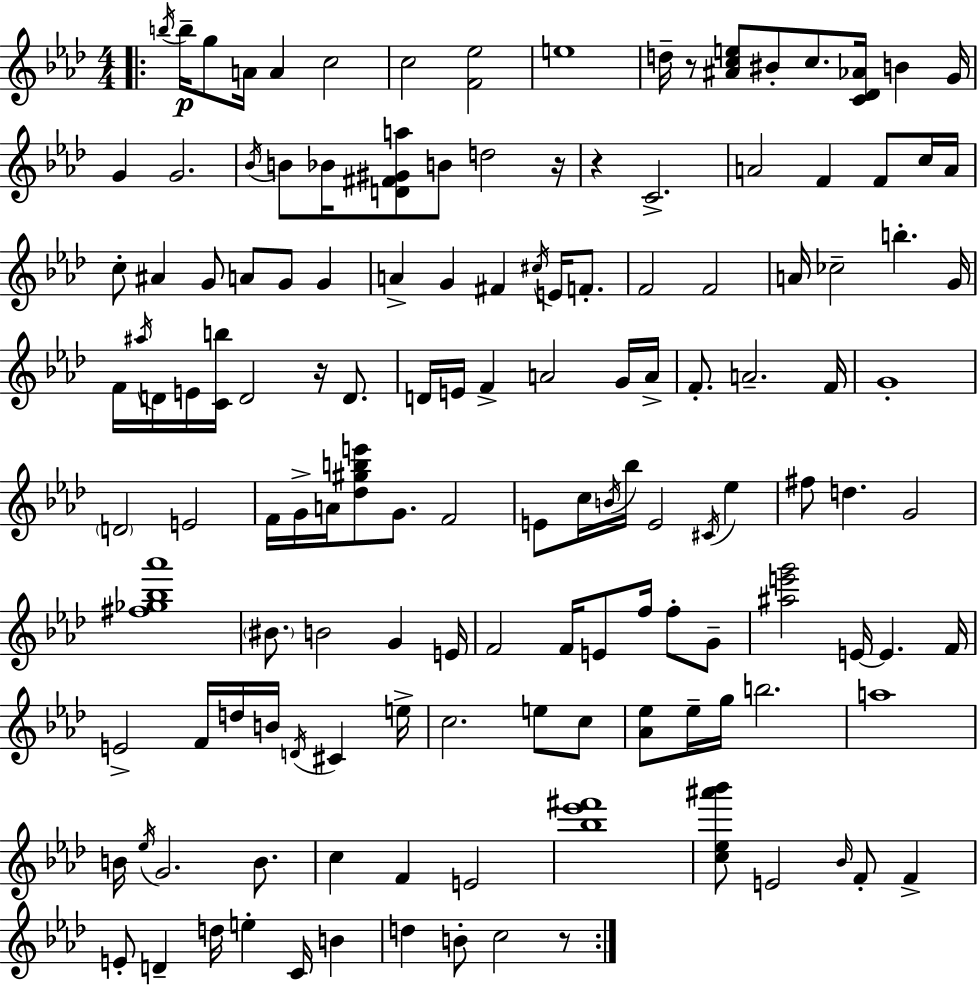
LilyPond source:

{
  \clef treble
  \numericTimeSignature
  \time 4/4
  \key aes \major
  \repeat volta 2 { \bar ".|:" \acciaccatura { b''16 }\p b''16-- g''8 a'16 a'4 c''2 | c''2 <f' ees''>2 | e''1 | d''16-- r8 <ais' c'' e''>8 bis'8-. c''8. <c' des' aes'>16 b'4 g'16 | \break g'4 g'2. | \acciaccatura { bes'16 } b'8 bes'16 <d' fis' gis' a''>8 b'8 d''2 r16 | r4 c'2.-> | a'2 f'4 f'8 c''16 a'16 | \break c''8-. ais'4 g'8 a'8 g'8 g'4 | a'4-> g'4 fis'4 \acciaccatura { cis''16 } e'16 f'8.-. | f'2 f'2 | a'16 ces''2-- b''4.-. g'16 | \break f'16 \acciaccatura { ais''16 } d'16 e'16 <c' b''>16 d'2 r16 d'8. | d'16 e'16 f'4-> a'2 g'16 a'16-> | f'8.-. a'2.-- f'16 | g'1-. | \break \parenthesize d'2 e'2 | f'16 g'16-> a'16 <des'' gis'' b'' e'''>8 g'8. f'2 | e'8 c''16 \acciaccatura { b'16 } bes''16 e'2 \acciaccatura { cis'16 } ees''4 | fis''8 d''4. g'2 | \break <fis'' ges'' bes'' aes'''>1 | \parenthesize bis'8. b'2 g'4 e'16 | f'2 f'16 e'8 f''16 f''8-. g'8-- | <ais'' e''' g'''>2 e'16~ e'4. f'16 | \break e'2-> f'16 d''16 b'16 \acciaccatura { d'16 } cis'4 e''16-> | c''2. e''8 c''8 | <aes' ees''>8 ees''16-- g''16 b''2. | a''1 | \break b'16 \acciaccatura { ees''16 } g'2. b'8. | c''4 f'4 e'2 | <bes'' ees''' fis'''>1 | <c'' ees'' ais''' bes'''>8 e'2 \grace { bes'16 } f'8-. f'4-> | \break e'8-. d'4-- d''16 e''4-. c'16 b'4 | d''4 b'8-. c''2 r8 | }
}